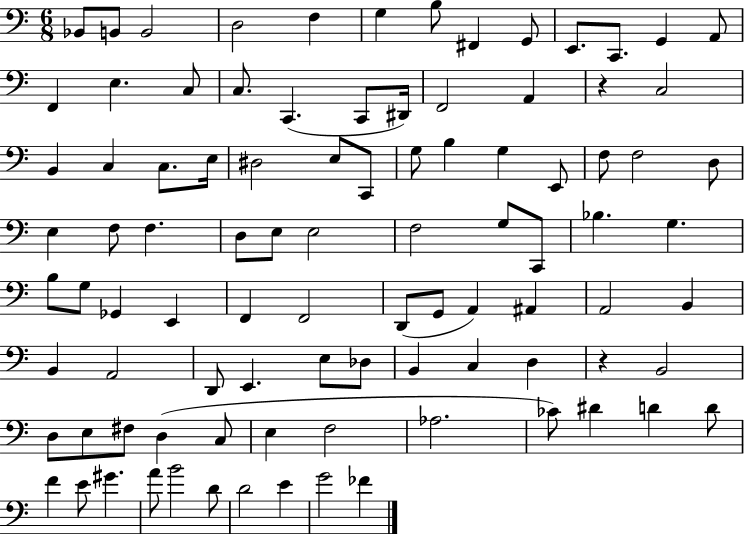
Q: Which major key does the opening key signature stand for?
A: C major